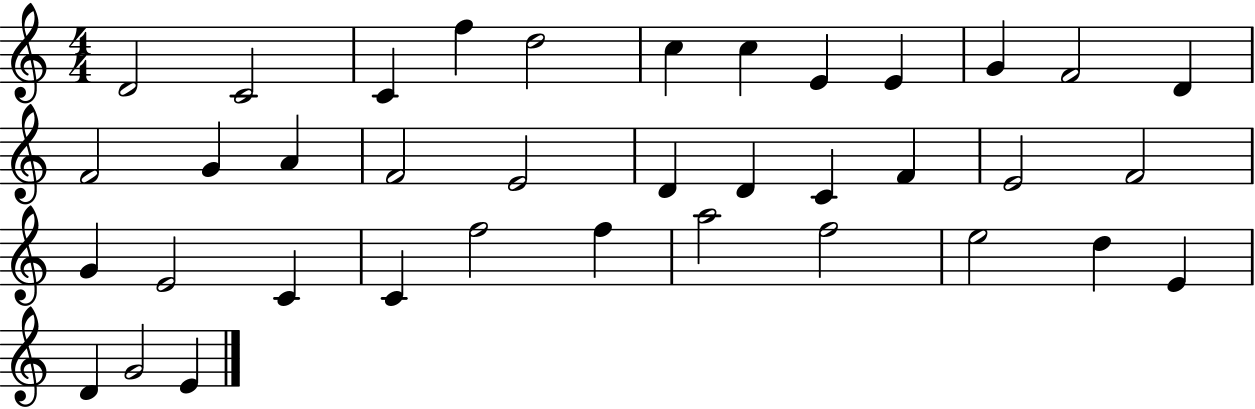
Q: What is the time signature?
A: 4/4